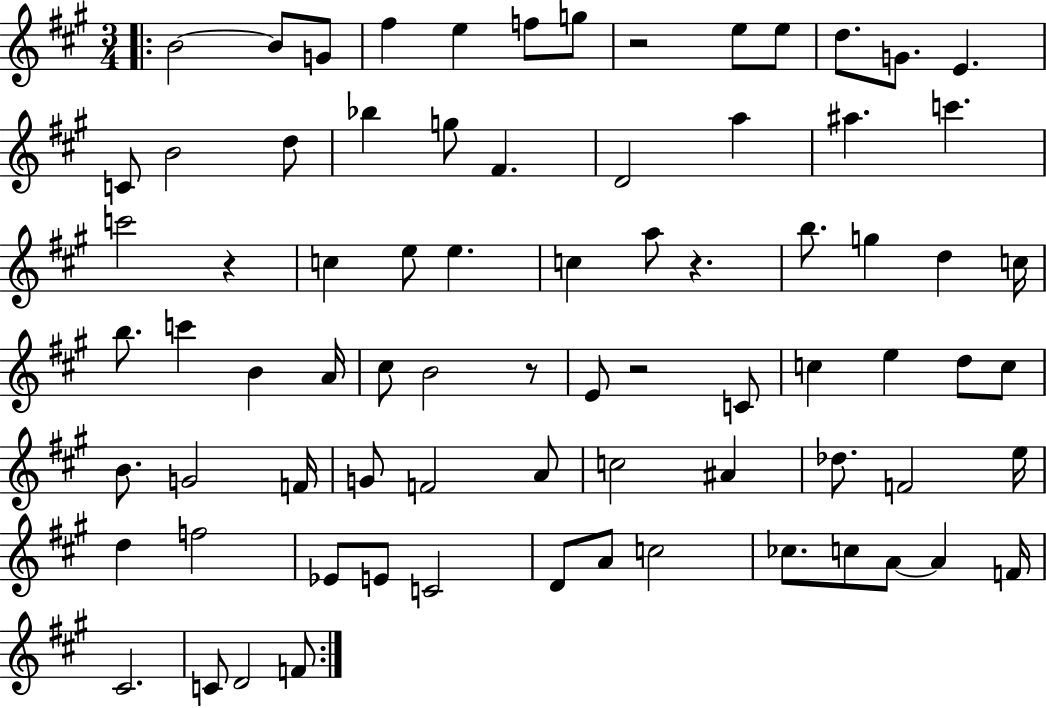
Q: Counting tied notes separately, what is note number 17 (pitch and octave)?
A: G5